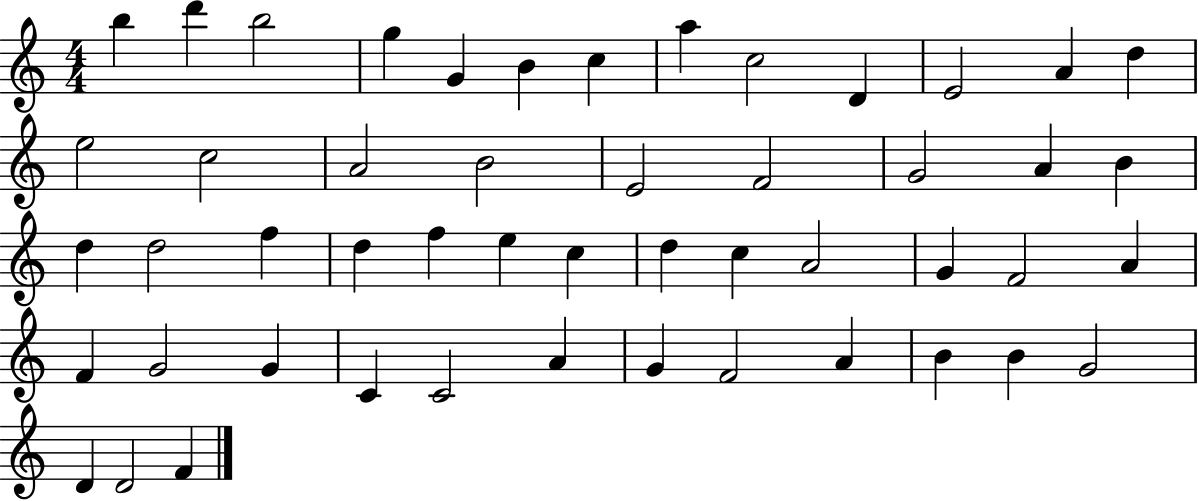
{
  \clef treble
  \numericTimeSignature
  \time 4/4
  \key c \major
  b''4 d'''4 b''2 | g''4 g'4 b'4 c''4 | a''4 c''2 d'4 | e'2 a'4 d''4 | \break e''2 c''2 | a'2 b'2 | e'2 f'2 | g'2 a'4 b'4 | \break d''4 d''2 f''4 | d''4 f''4 e''4 c''4 | d''4 c''4 a'2 | g'4 f'2 a'4 | \break f'4 g'2 g'4 | c'4 c'2 a'4 | g'4 f'2 a'4 | b'4 b'4 g'2 | \break d'4 d'2 f'4 | \bar "|."
}